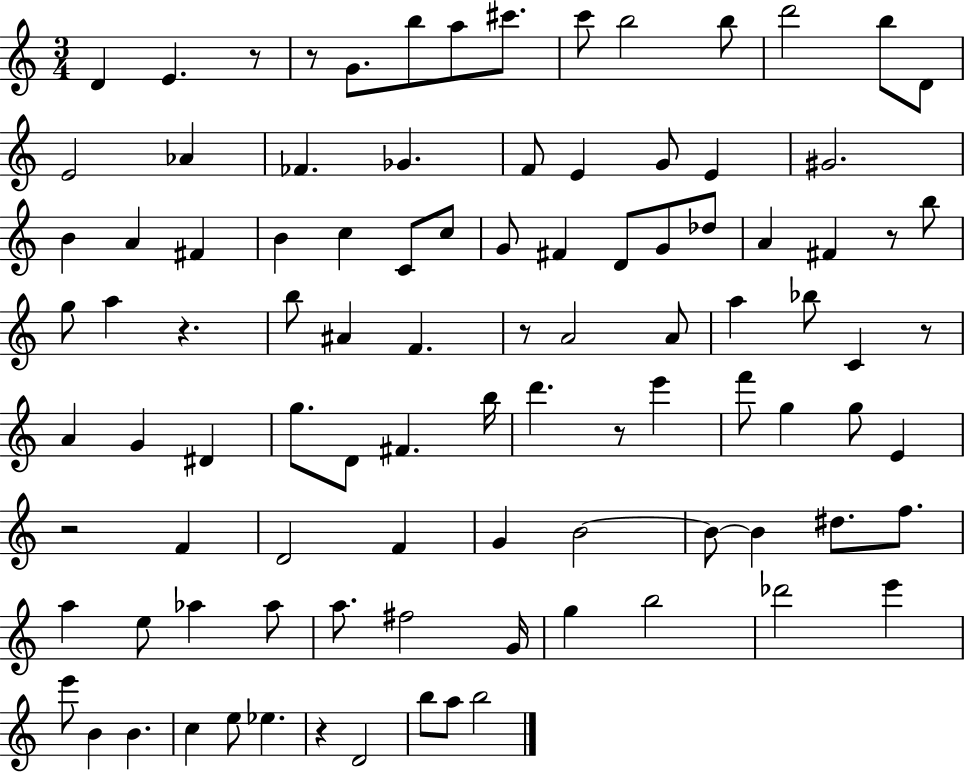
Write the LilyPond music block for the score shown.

{
  \clef treble
  \numericTimeSignature
  \time 3/4
  \key c \major
  d'4 e'4. r8 | r8 g'8. b''8 a''8 cis'''8. | c'''8 b''2 b''8 | d'''2 b''8 d'8 | \break e'2 aes'4 | fes'4. ges'4. | f'8 e'4 g'8 e'4 | gis'2. | \break b'4 a'4 fis'4 | b'4 c''4 c'8 c''8 | g'8 fis'4 d'8 g'8 des''8 | a'4 fis'4 r8 b''8 | \break g''8 a''4 r4. | b''8 ais'4 f'4. | r8 a'2 a'8 | a''4 bes''8 c'4 r8 | \break a'4 g'4 dis'4 | g''8. d'8 fis'4. b''16 | d'''4. r8 e'''4 | f'''8 g''4 g''8 e'4 | \break r2 f'4 | d'2 f'4 | g'4 b'2~ | b'8~ b'4 dis''8. f''8. | \break a''4 e''8 aes''4 aes''8 | a''8. fis''2 g'16 | g''4 b''2 | des'''2 e'''4 | \break e'''8 b'4 b'4. | c''4 e''8 ees''4. | r4 d'2 | b''8 a''8 b''2 | \break \bar "|."
}